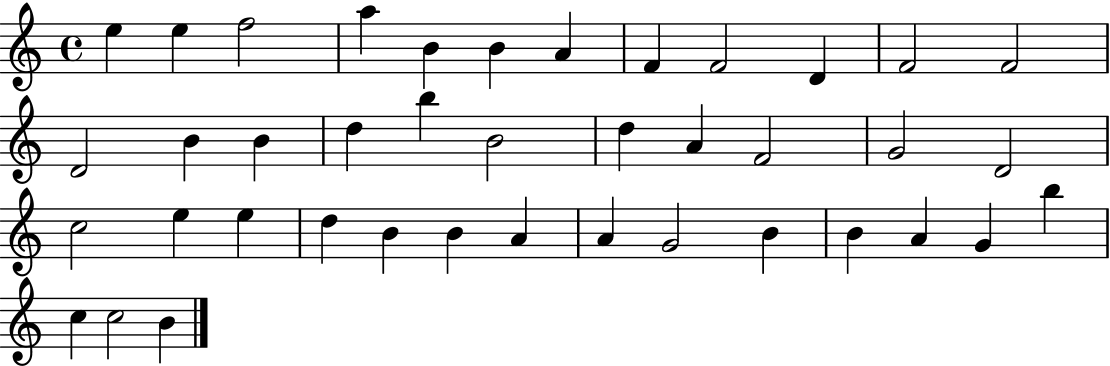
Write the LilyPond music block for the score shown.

{
  \clef treble
  \time 4/4
  \defaultTimeSignature
  \key c \major
  e''4 e''4 f''2 | a''4 b'4 b'4 a'4 | f'4 f'2 d'4 | f'2 f'2 | \break d'2 b'4 b'4 | d''4 b''4 b'2 | d''4 a'4 f'2 | g'2 d'2 | \break c''2 e''4 e''4 | d''4 b'4 b'4 a'4 | a'4 g'2 b'4 | b'4 a'4 g'4 b''4 | \break c''4 c''2 b'4 | \bar "|."
}